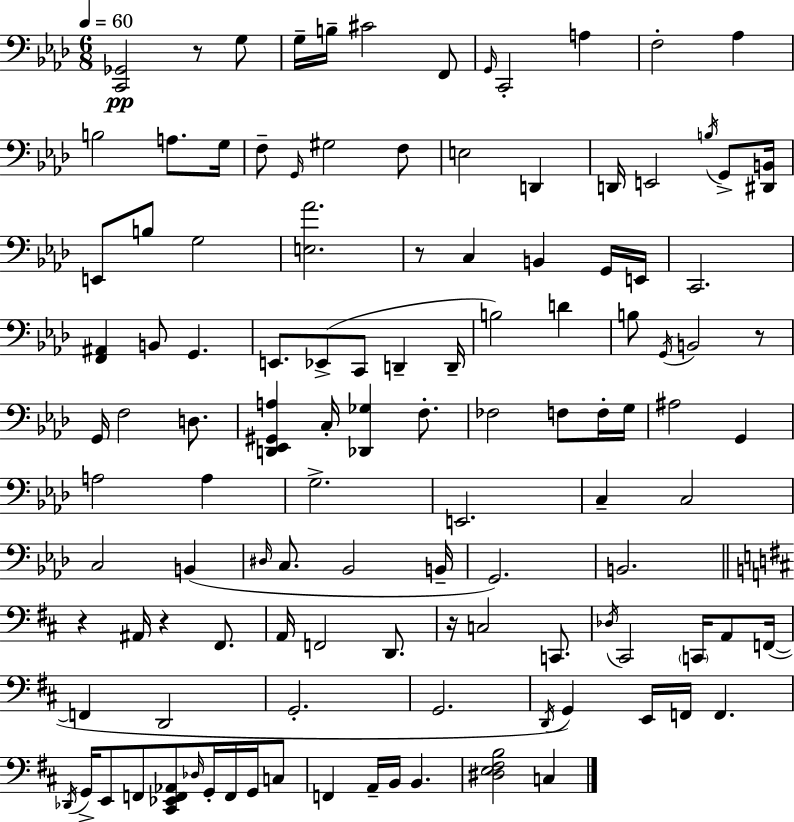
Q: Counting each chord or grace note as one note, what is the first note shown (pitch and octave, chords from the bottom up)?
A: [C2,Gb2]